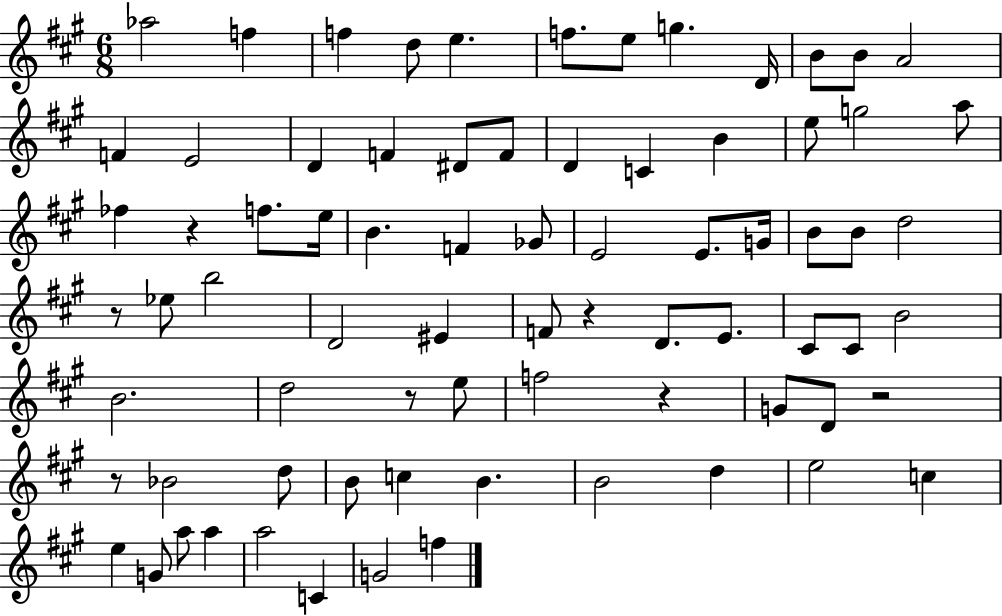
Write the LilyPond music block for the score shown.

{
  \clef treble
  \numericTimeSignature
  \time 6/8
  \key a \major
  aes''2 f''4 | f''4 d''8 e''4. | f''8. e''8 g''4. d'16 | b'8 b'8 a'2 | \break f'4 e'2 | d'4 f'4 dis'8 f'8 | d'4 c'4 b'4 | e''8 g''2 a''8 | \break fes''4 r4 f''8. e''16 | b'4. f'4 ges'8 | e'2 e'8. g'16 | b'8 b'8 d''2 | \break r8 ees''8 b''2 | d'2 eis'4 | f'8 r4 d'8. e'8. | cis'8 cis'8 b'2 | \break b'2. | d''2 r8 e''8 | f''2 r4 | g'8 d'8 r2 | \break r8 bes'2 d''8 | b'8 c''4 b'4. | b'2 d''4 | e''2 c''4 | \break e''4 g'8 a''8 a''4 | a''2 c'4 | g'2 f''4 | \bar "|."
}